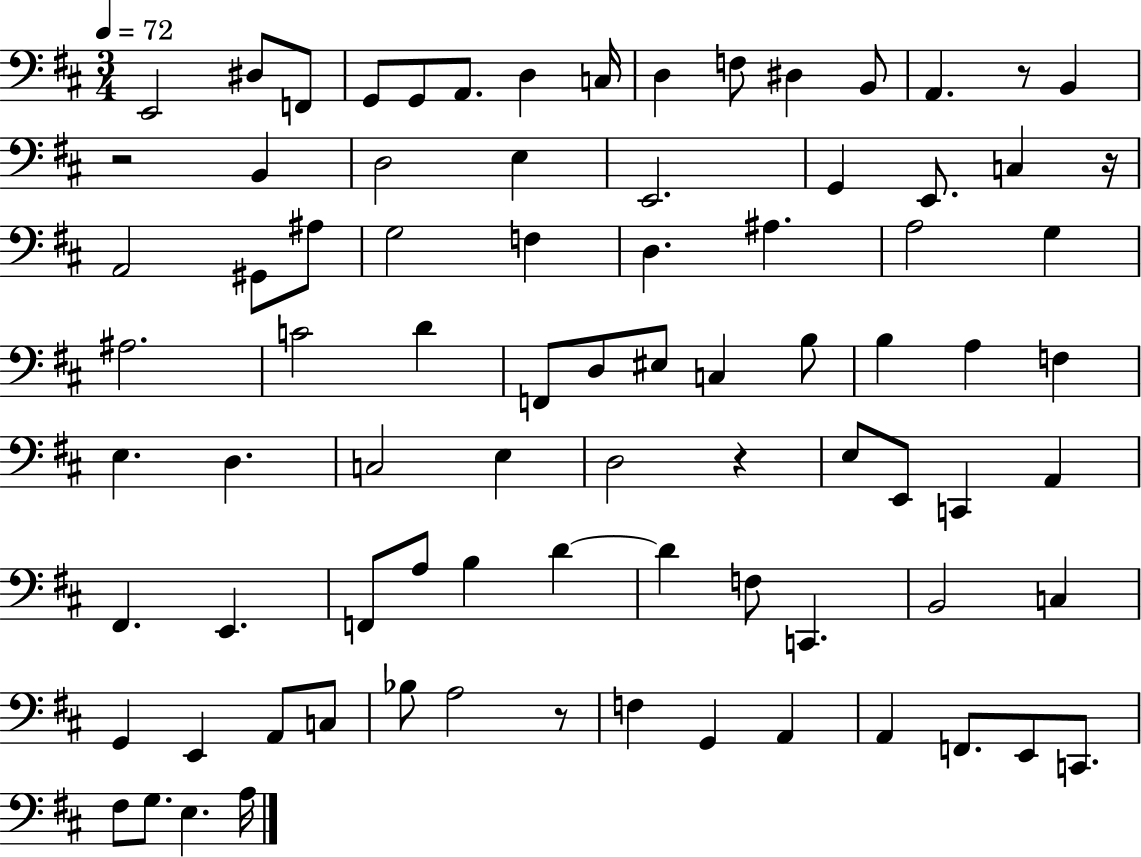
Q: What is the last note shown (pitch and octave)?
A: A3